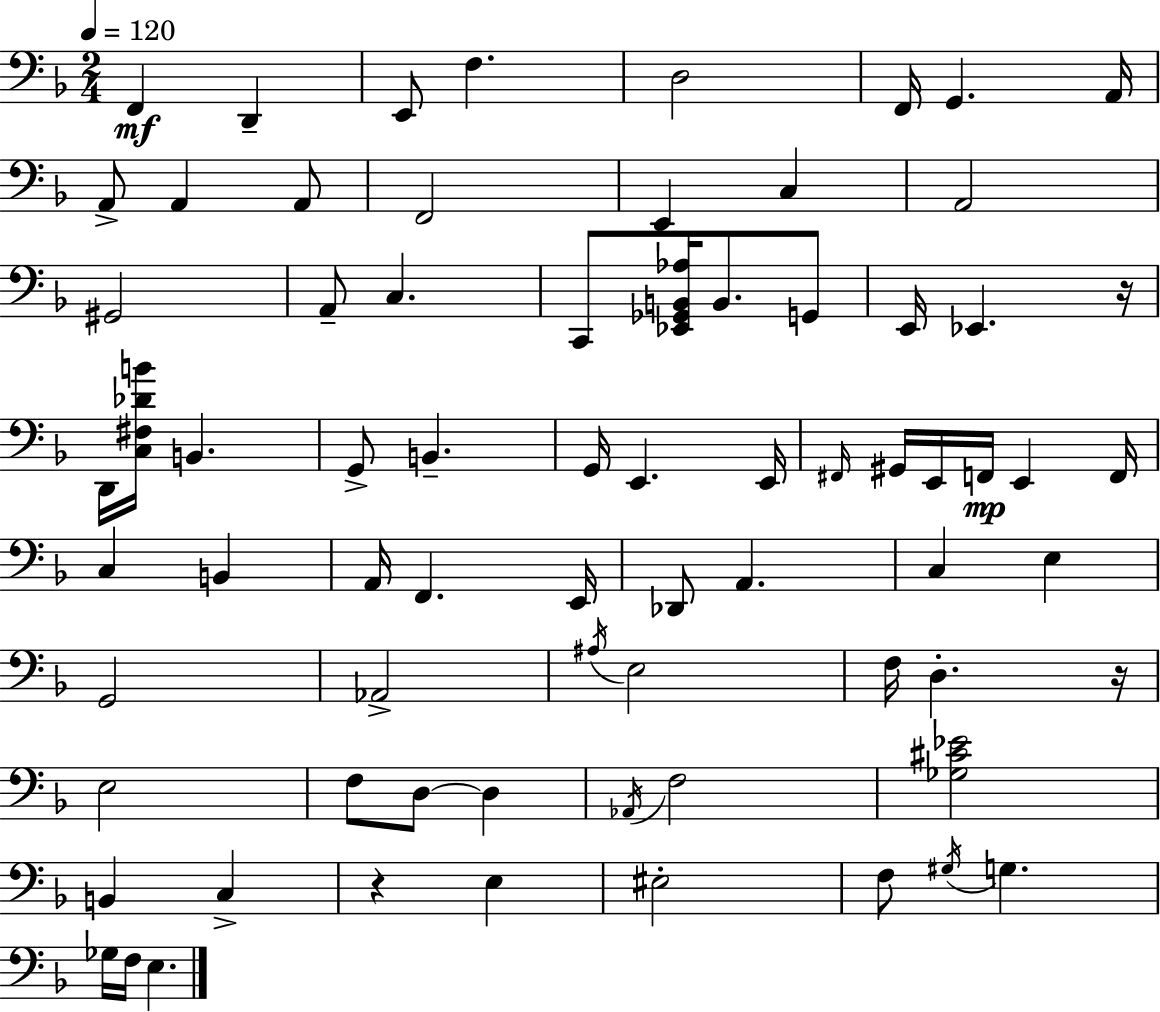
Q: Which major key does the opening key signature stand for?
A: F major